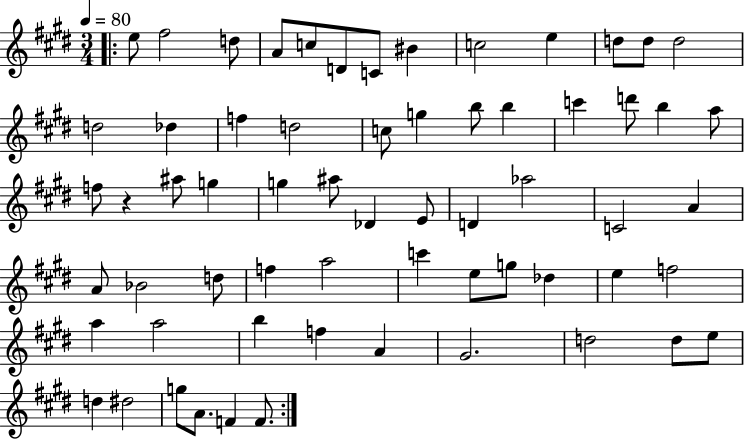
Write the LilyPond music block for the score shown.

{
  \clef treble
  \numericTimeSignature
  \time 3/4
  \key e \major
  \tempo 4 = 80
  \repeat volta 2 { \bar ".|:" e''8 fis''2 d''8 | a'8 c''8 d'8 c'8 bis'4 | c''2 e''4 | d''8 d''8 d''2 | \break d''2 des''4 | f''4 d''2 | c''8 g''4 b''8 b''4 | c'''4 d'''8 b''4 a''8 | \break f''8 r4 ais''8 g''4 | g''4 ais''8 des'4 e'8 | d'4 aes''2 | c'2 a'4 | \break a'8 bes'2 d''8 | f''4 a''2 | c'''4 e''8 g''8 des''4 | e''4 f''2 | \break a''4 a''2 | b''4 f''4 a'4 | gis'2. | d''2 d''8 e''8 | \break d''4 dis''2 | g''8 a'8. f'4 f'8. | }
}